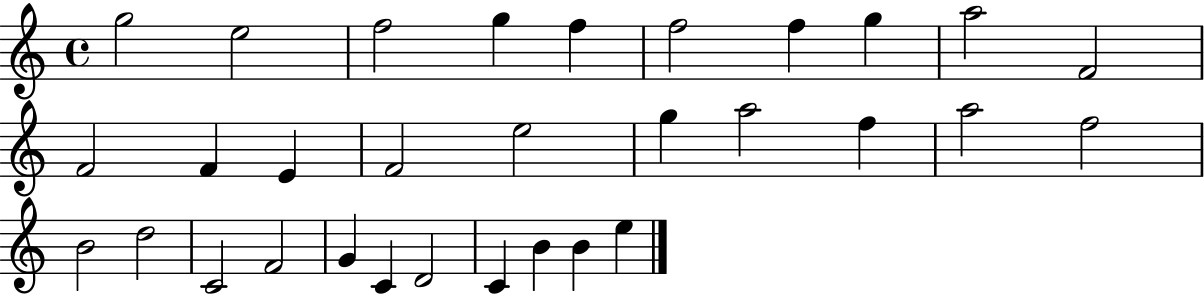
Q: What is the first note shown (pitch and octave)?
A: G5